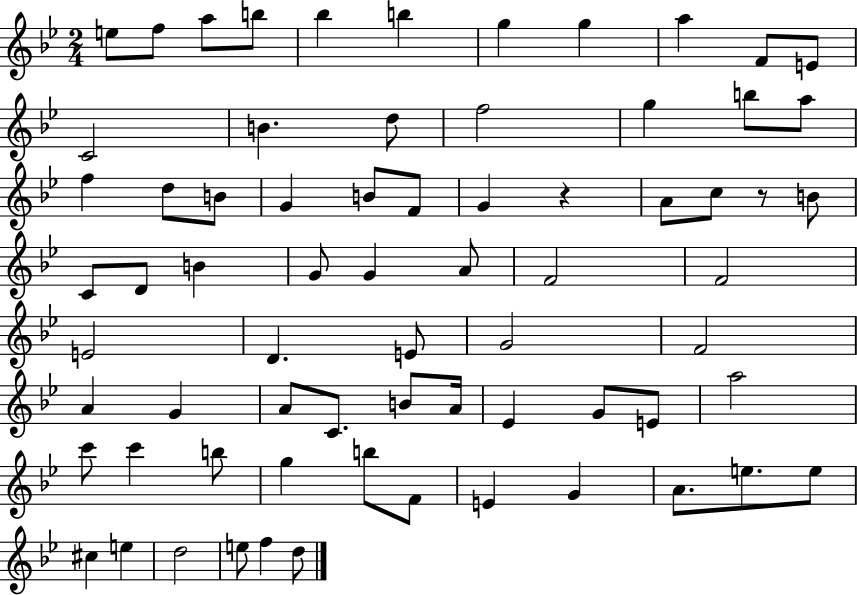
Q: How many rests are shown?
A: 2